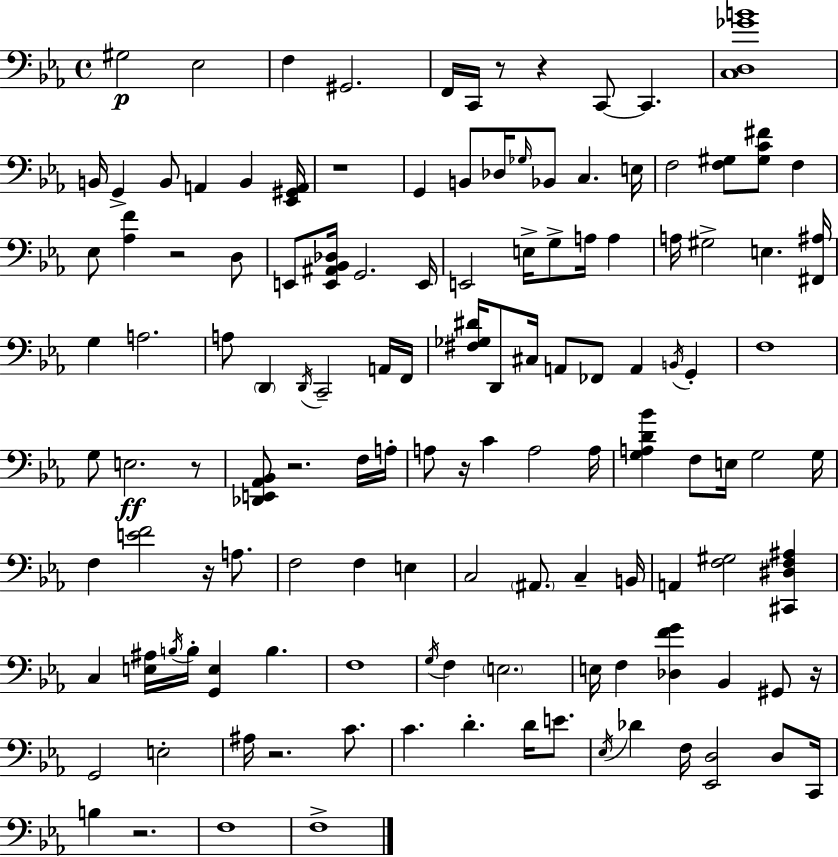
{
  \clef bass
  \time 4/4
  \defaultTimeSignature
  \key c \minor
  gis2\p ees2 | f4 gis,2. | f,16 c,16 r8 r4 c,8~ c,4. | <c d ges' b'>1 | \break b,16 g,4-> b,8 a,4 b,4 <ees, gis, a,>16 | r1 | g,4 b,8 des16 \grace { ges16 } bes,8 c4. e16 | f2 <f gis>8 <gis c' fis'>8 f4 | \break ees8 <aes f'>4 r2 d8 | e,8 <e, ais, bes, des>16 g,2. e,16 | e,2 e16-> g8-> a16 a4 | a16 gis2-> e4. <fis, ais>16 | \break g4 a2. | a8 \parenthesize d,4 \acciaccatura { d,16 } c,2-- a,16 f,16 | <fis ges dis'>16 d,8 cis16 a,8 fes,8 a,4 \acciaccatura { b,16 } g,4-. | f1 | \break g8 e2.\ff r8 | <des, e, aes, bes,>8 r2. f16 a16-. | a8 r16 c'4 a2 a16 | <g a d' bes'>4 f8 e16 g2 g16 | \break f4 <e' f'>2 r16 a8. | f2 f4 e4 | c2 \parenthesize ais,8. c4-- b,16 | a,4 <f gis>2 <cis, dis f ais>4 | \break c4 <e ais>16 \acciaccatura { b16 } b16-. <g, e>4 b4. | f1 | \acciaccatura { g16 } f4 \parenthesize e2. | e16 f4 <des f' g'>4 bes,4 gis,8 r16 | \break g,2 e2-. | ais16 r2. c'8. | c'4. d'4.-. d'16 e'8. | \acciaccatura { ees16 } des'4 f16 <ees, d>2 d8 c,16 | \break b4 r2. | f1 | f1-> | \bar "|."
}